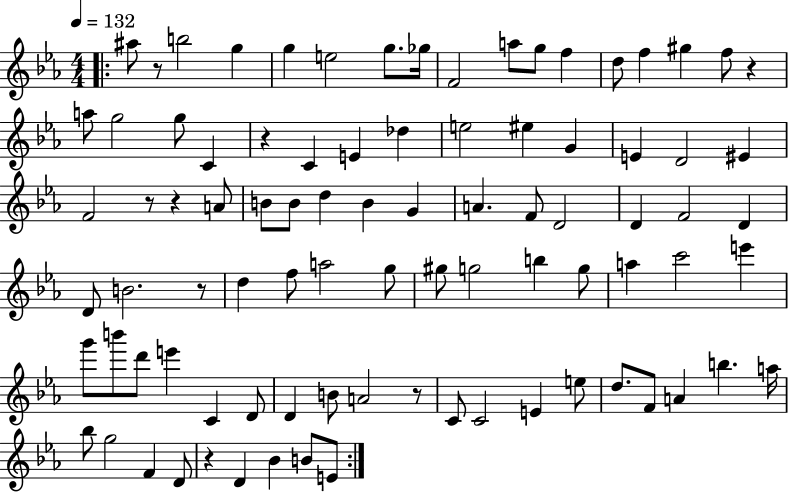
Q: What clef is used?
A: treble